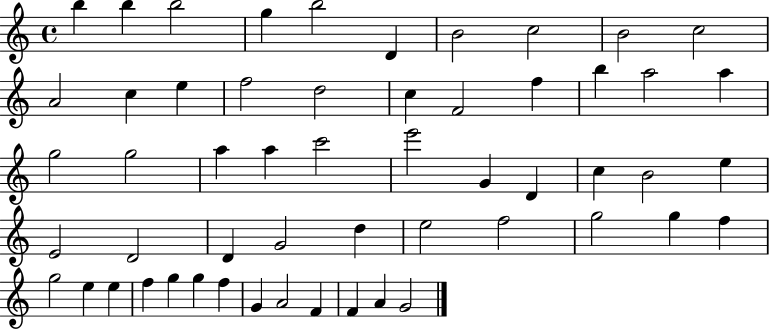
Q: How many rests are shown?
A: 0